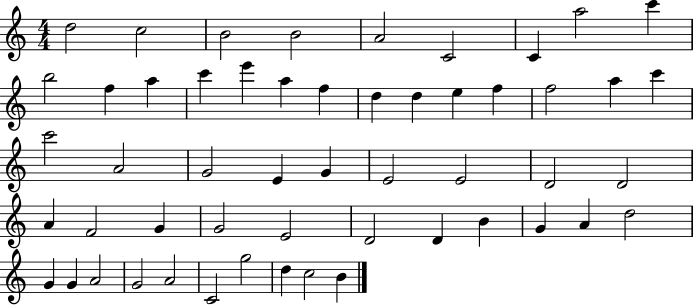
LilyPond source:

{
  \clef treble
  \numericTimeSignature
  \time 4/4
  \key c \major
  d''2 c''2 | b'2 b'2 | a'2 c'2 | c'4 a''2 c'''4 | \break b''2 f''4 a''4 | c'''4 e'''4 a''4 f''4 | d''4 d''4 e''4 f''4 | f''2 a''4 c'''4 | \break c'''2 a'2 | g'2 e'4 g'4 | e'2 e'2 | d'2 d'2 | \break a'4 f'2 g'4 | g'2 e'2 | d'2 d'4 b'4 | g'4 a'4 d''2 | \break g'4 g'4 a'2 | g'2 a'2 | c'2 g''2 | d''4 c''2 b'4 | \break \bar "|."
}